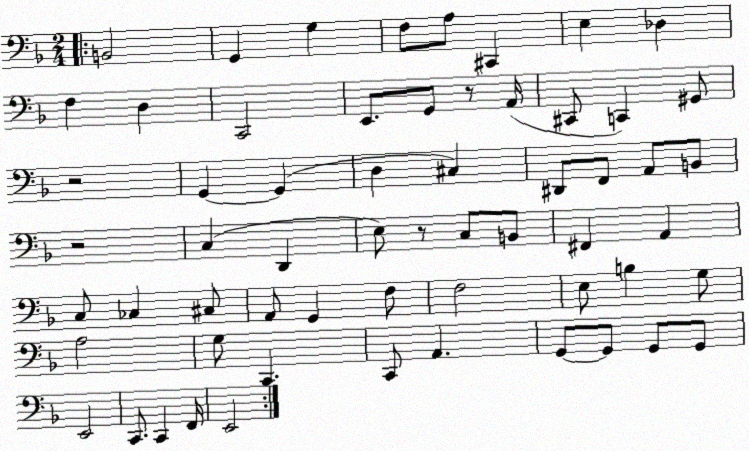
X:1
T:
M:2/4
L:1/8
K:F clef=bass
|: =B,,4 | G,,2 G,2 | F, A, ^C,,2 | E,2 _D,2 |
F,2 D,2 | C,,4 | E,,3/2 G,, z (A,,/2 | ^C,, =C,,2) ^G,, |
z4 | G,,2- (G,,2 | D,2 ^C,2) | ^D,, F,, A,, =B,, |
z4 | (C,2 D,,2 | E,) z C, =B,, | ^F,,2 A,,2 |
C, _C,2 ^C, | A,, G,,2 F, | F,4 | E, =B,2 G, |
A,4 | G, C,,3 | C,, A,,3 | G,,- G,, G,, G,, |
E,,4 | C,,3/2 C,,2 F,,/2 | E,,4 :|